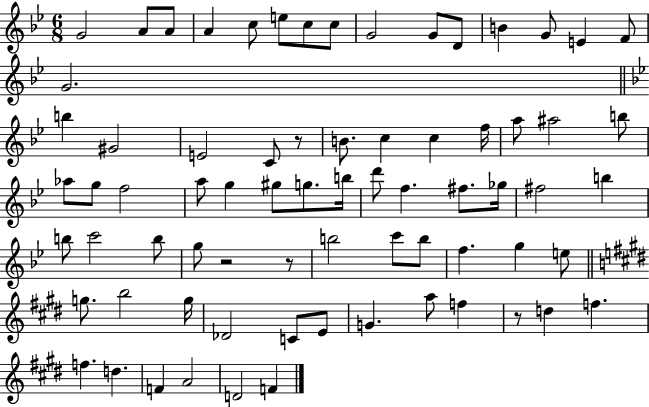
{
  \clef treble
  \numericTimeSignature
  \time 6/8
  \key bes \major
  g'2 a'8 a'8 | a'4 c''8 e''8 c''8 c''8 | g'2 g'8 d'8 | b'4 g'8 e'4 f'8 | \break g'2. | \bar "||" \break \key bes \major b''4 gis'2 | e'2 c'8 r8 | b'8. c''4 c''4 f''16 | a''8 ais''2 b''8 | \break aes''8 g''8 f''2 | a''8 g''4 gis''8 g''8. b''16 | d'''8 f''4. fis''8. ges''16 | fis''2 b''4 | \break b''8 c'''2 b''8 | g''8 r2 r8 | b''2 c'''8 b''8 | f''4. g''4 e''8 | \break \bar "||" \break \key e \major g''8. b''2 g''16 | des'2 c'8 e'8 | g'4. a''8 f''4 | r8 d''4 f''4. | \break f''4. d''4. | f'4 a'2 | d'2 f'4 | \bar "|."
}